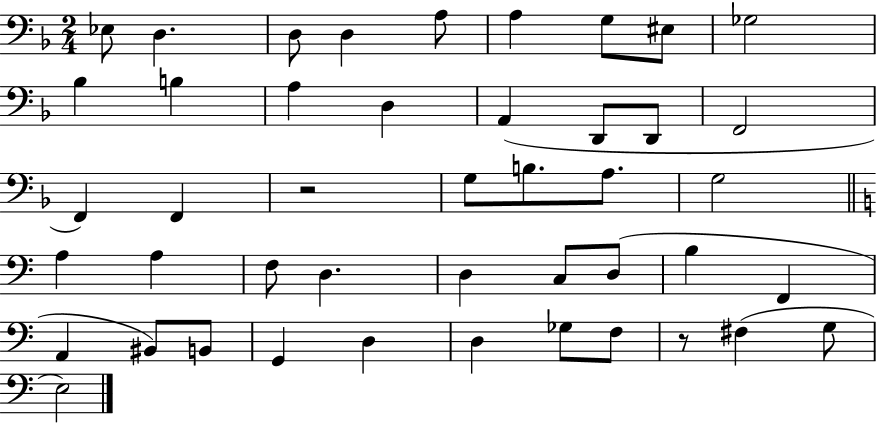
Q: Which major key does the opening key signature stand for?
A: F major